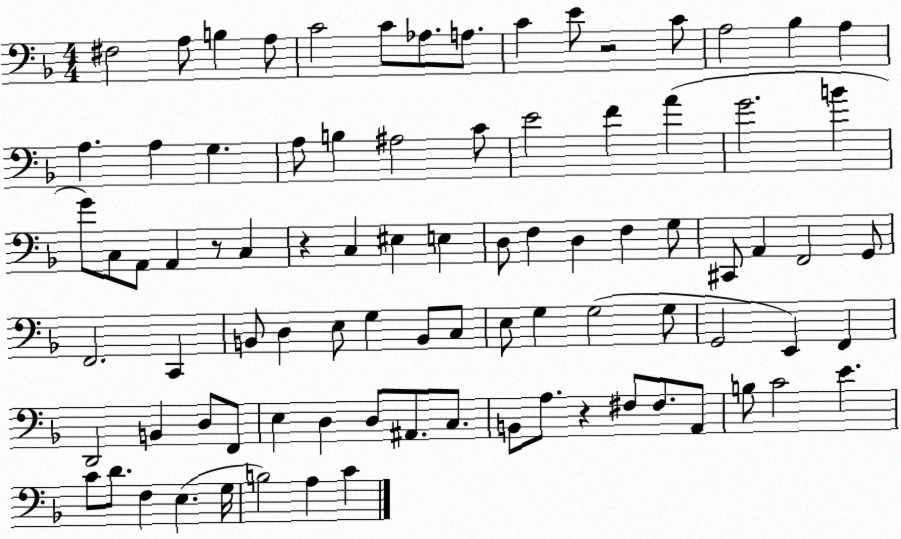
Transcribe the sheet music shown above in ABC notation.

X:1
T:
M:4/4
L:1/8
K:F clef=bass
^F,4 A, =B,2 A, | C4 C _A,3/2 =A,3/2 | C2 E z4 C | A,4 B,2 A,2 |
A,3 A,2 G,3 | A, =B,2 ^A,4 C | E4 F2 (A2 | G6 =B2 |
G) C, A,, A,,2 z C,2 | z2 C,2 ^E,2 =E,2 | D, F,2 D,2 F,2 G, | ^C,, A,,2 F,,4 G,, |
F,,6 C,,2 | =B,, D,2 E, G,2 =B,, C, | E, G,2 (G,4 G, | G,,4 E,,2) F,,2 |
D,,4 =B,,2 D, F,, | E,2 D,2 D, ^A,,3/2 C,3/2 | =B,, A,3/2 z2 ^F, ^F,3/2 A,, | =B, C4 E3 |
C D3/2 F,2 (E,3 G,/2 | =B,4) A,2 C2 |]